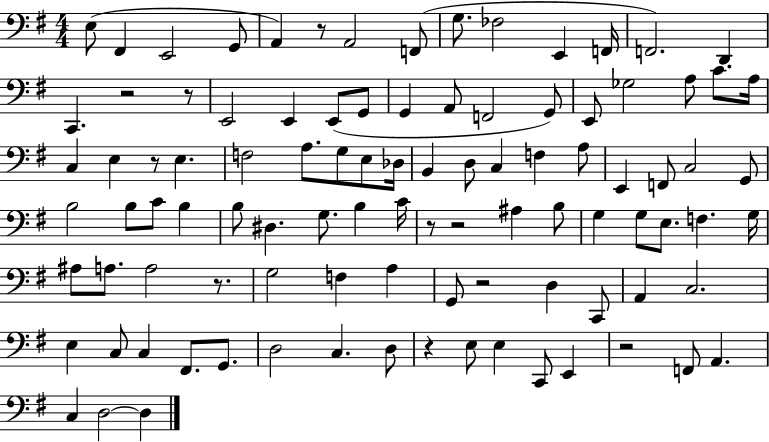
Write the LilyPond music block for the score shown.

{
  \clef bass
  \numericTimeSignature
  \time 4/4
  \key g \major
  e8( fis,4 e,2 g,8 | a,4) r8 a,2 f,8( | g8. fes2 e,4 f,16 | f,2.) d,4 | \break c,4. r2 r8 | e,2 e,4 e,8( g,8 | g,4 a,8 f,2 g,8) | e,8 ges2 a8 c'8. a16 | \break c4 e4 r8 e4. | f2 a8. g8 e8 des16 | b,4 d8 c4 f4 a8 | e,4 f,8 c2 g,8 | \break b2 b8 c'8 b4 | b8 dis4. g8. b4 c'16 | r8 r2 ais4 b8 | g4 g8 e8. f4. g16 | \break ais8 a8. a2 r8. | g2 f4 a4 | g,8 r2 d4 c,8 | a,4 c2. | \break e4 c8 c4 fis,8. g,8. | d2 c4. d8 | r4 e8 e4 c,8 e,4 | r2 f,8 a,4. | \break c4 d2~ d4 | \bar "|."
}